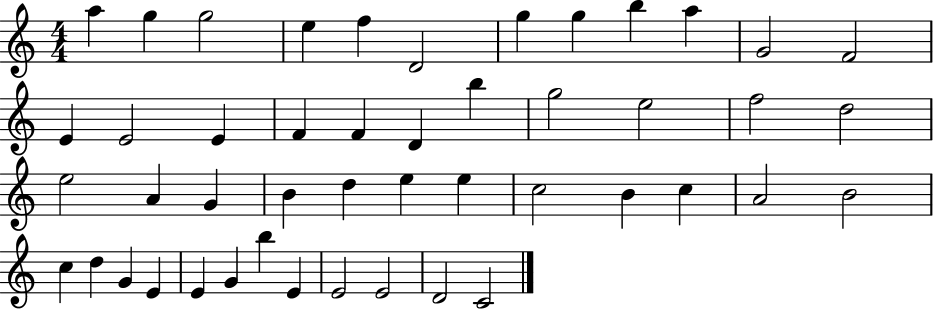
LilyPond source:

{
  \clef treble
  \numericTimeSignature
  \time 4/4
  \key c \major
  a''4 g''4 g''2 | e''4 f''4 d'2 | g''4 g''4 b''4 a''4 | g'2 f'2 | \break e'4 e'2 e'4 | f'4 f'4 d'4 b''4 | g''2 e''2 | f''2 d''2 | \break e''2 a'4 g'4 | b'4 d''4 e''4 e''4 | c''2 b'4 c''4 | a'2 b'2 | \break c''4 d''4 g'4 e'4 | e'4 g'4 b''4 e'4 | e'2 e'2 | d'2 c'2 | \break \bar "|."
}